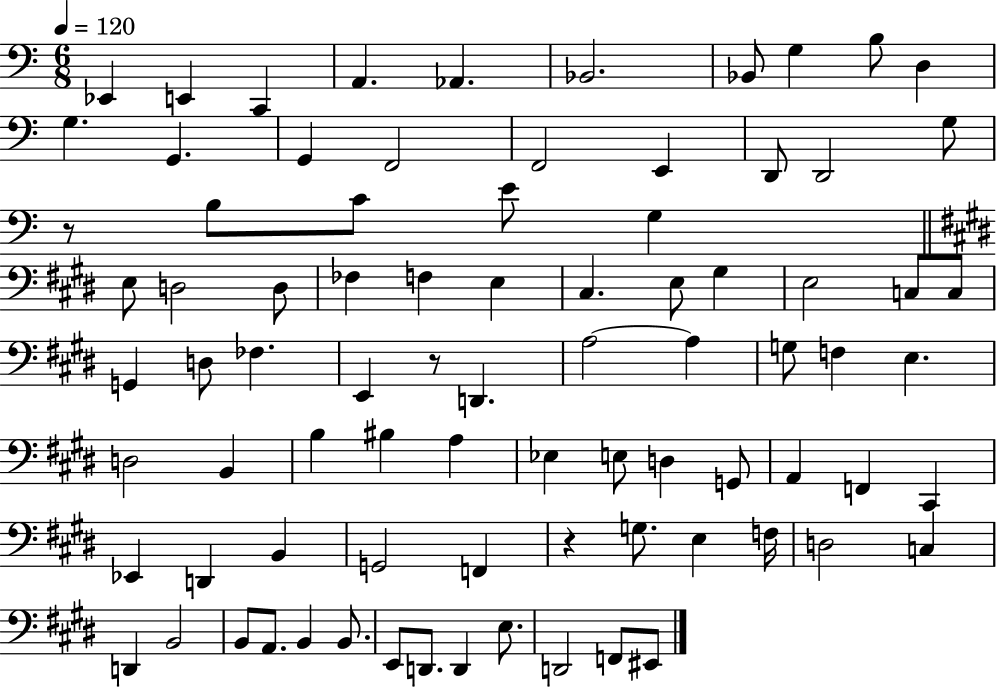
{
  \clef bass
  \numericTimeSignature
  \time 6/8
  \key c \major
  \tempo 4 = 120
  ees,4 e,4 c,4 | a,4. aes,4. | bes,2. | bes,8 g4 b8 d4 | \break g4. g,4. | g,4 f,2 | f,2 e,4 | d,8 d,2 g8 | \break r8 b8 c'8 e'8 g4 | \bar "||" \break \key e \major e8 d2 d8 | fes4 f4 e4 | cis4. e8 gis4 | e2 c8 c8 | \break g,4 d8 fes4. | e,4 r8 d,4. | a2~ a4 | g8 f4 e4. | \break d2 b,4 | b4 bis4 a4 | ees4 e8 d4 g,8 | a,4 f,4 cis,4 | \break ees,4 d,4 b,4 | g,2 f,4 | r4 g8. e4 f16 | d2 c4 | \break d,4 b,2 | b,8 a,8. b,4 b,8. | e,8 d,8. d,4 e8. | d,2 f,8 eis,8 | \break \bar "|."
}